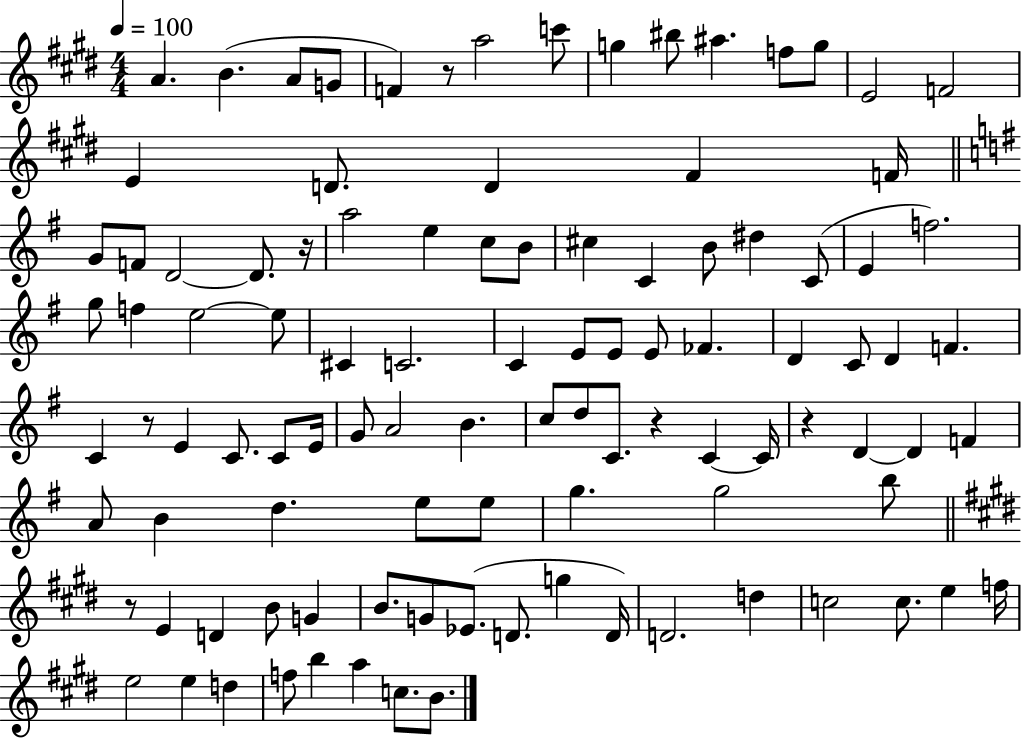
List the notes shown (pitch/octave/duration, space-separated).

A4/q. B4/q. A4/e G4/e F4/q R/e A5/h C6/e G5/q B#5/e A#5/q. F5/e G5/e E4/h F4/h E4/q D4/e. D4/q F#4/q F4/s G4/e F4/e D4/h D4/e. R/s A5/h E5/q C5/e B4/e C#5/q C4/q B4/e D#5/q C4/e E4/q F5/h. G5/e F5/q E5/h E5/e C#4/q C4/h. C4/q E4/e E4/e E4/e Fb4/q. D4/q C4/e D4/q F4/q. C4/q R/e E4/q C4/e. C4/e E4/s G4/e A4/h B4/q. C5/e D5/e C4/e. R/q C4/q C4/s R/q D4/q D4/q F4/q A4/e B4/q D5/q. E5/e E5/e G5/q. G5/h B5/e R/e E4/q D4/q B4/e G4/q B4/e. G4/e Eb4/e. D4/e. G5/q D4/s D4/h. D5/q C5/h C5/e. E5/q F5/s E5/h E5/q D5/q F5/e B5/q A5/q C5/e. B4/e.